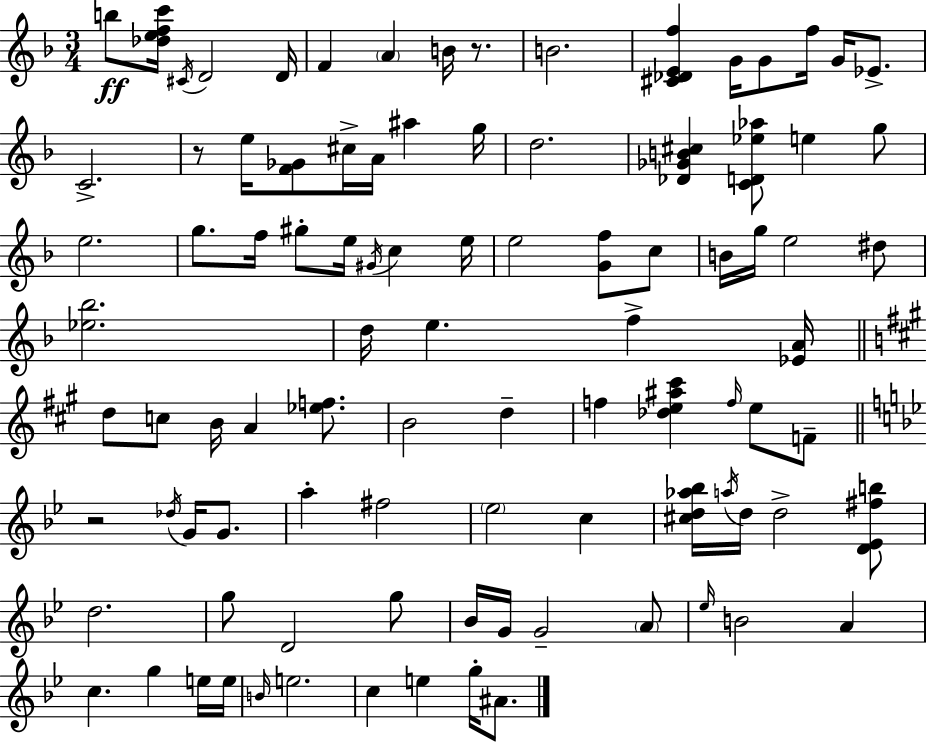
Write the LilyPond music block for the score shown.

{
  \clef treble
  \numericTimeSignature
  \time 3/4
  \key d \minor
  b''8\ff <des'' e'' f'' c'''>16 \acciaccatura { cis'16 } d'2 d'16 | f'4 \parenthesize a'4 b'16 r8. | b'2. | <cis' des' e' f''>4 g'16 g'8 f''16 g'16 ees'8.-> | \break c'2.-> | r8 e''16 <f' ges'>8 cis''16-> a'16 ais''4 g''16 | d''2. | <des' ges' b' cis''>4 <c' d' ees'' aes''>8 e''4 g''8 | \break e''2. | g''8. f''16 gis''8-. e''16 \acciaccatura { gis'16 } c''4 e''16 | e''2 <g' f''>8 c''8 | b'16 g''16 e''2 dis''8 | \break <ees'' bes''>2. | d''16 e''4. f''4-> <ees' a'>16 | \bar "||" \break \key a \major d''8 c''8 b'16 a'4 <ees'' f''>8. | b'2 d''4-- | f''4 <des'' e'' ais'' cis'''>4 \grace { f''16 } e''8 f'8-- | \bar "||" \break \key bes \major r2 \acciaccatura { des''16 } g'16 g'8. | a''4-. fis''2 | \parenthesize ees''2 c''4 | <cis'' d'' aes'' bes''>16 \acciaccatura { a''16 } d''16 d''2-> <d' ees' fis'' b''>8 | \break d''2. | g''8 d'2 g''8 | bes'16 g'16 g'2-- \parenthesize a'8 | \grace { ees''16 } b'2 a'4 | \break c''4. g''4 e''16 e''16 | \grace { b'16 } e''2. | c''4 e''4 g''16-. ais'8. | \bar "|."
}